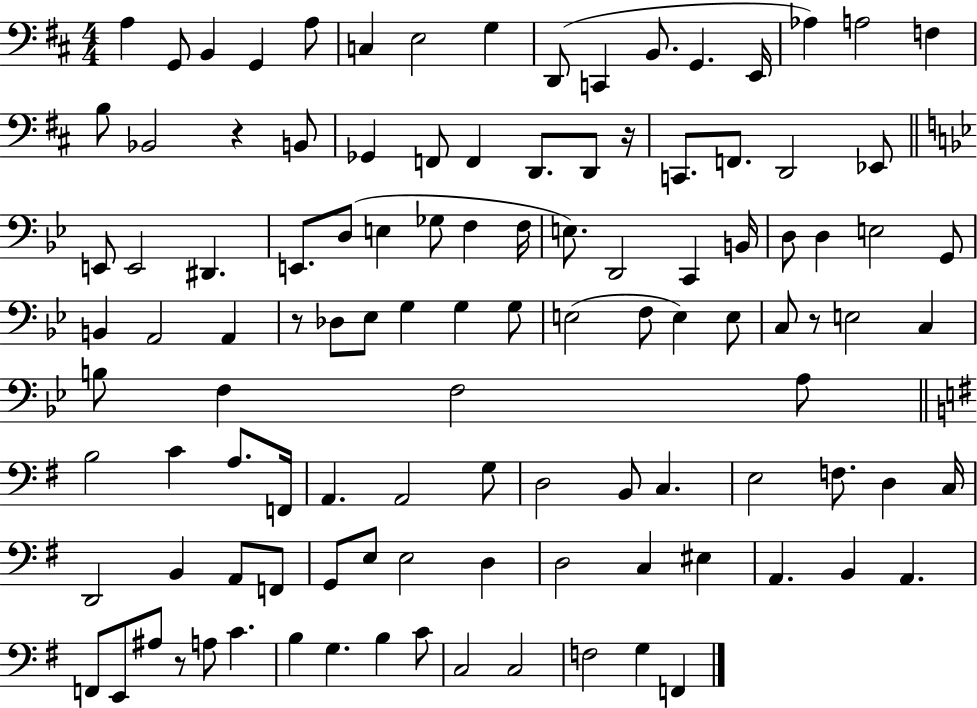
X:1
T:
M:4/4
L:1/8
K:D clef=bass
A,2 G,, B,,2 G,,2 A, | =C,2 E,4 G,2 | (D,, =C,,2 B,,3/2 G,,3 E,,/2 | _A,2) =A,4 =F,2 |
B, _B,,4 z2 =B,, | _G,,2 =F,, =F,,2 D,,3/2 D,, z/2 | =C,,3/2 =F,,3/2 D,,4 _E,, ||
K:Bb clef=bass
=E,, =E,,4 ^D,,3 | =E,,3/2 (D, =E,2 _G, F,2 F,/2 | =E,3/2) D,,4 C,,2 =B,,/2 | D, D,2 =E,4 G,, |
=B,,2 A,,4 A,,2 | z _D, E, G,2 G,2 G, | (=E,4 F, =E,2) =E, | C, z =E,4 C,2 |
=B, F,2 F,4 A, ||
K:G clef=bass
B,4 C2 A,3/2 =F,,/2 | A,,3 A,,4 G, | D,4 B,, C,3 | E,4 =F,3/2 D,2 C,/2 |
D,,4 B,,2 A,, =F,, | G,, E, E,4 D,2 | D,4 C,2 ^E,2 | A,,3 B,,2 A,,3 |
=F,, E,, ^A, z =A, C3 | B,2 G,3 B,2 C | C,4 C,4 | =F,4 G,2 =F,,2 |]